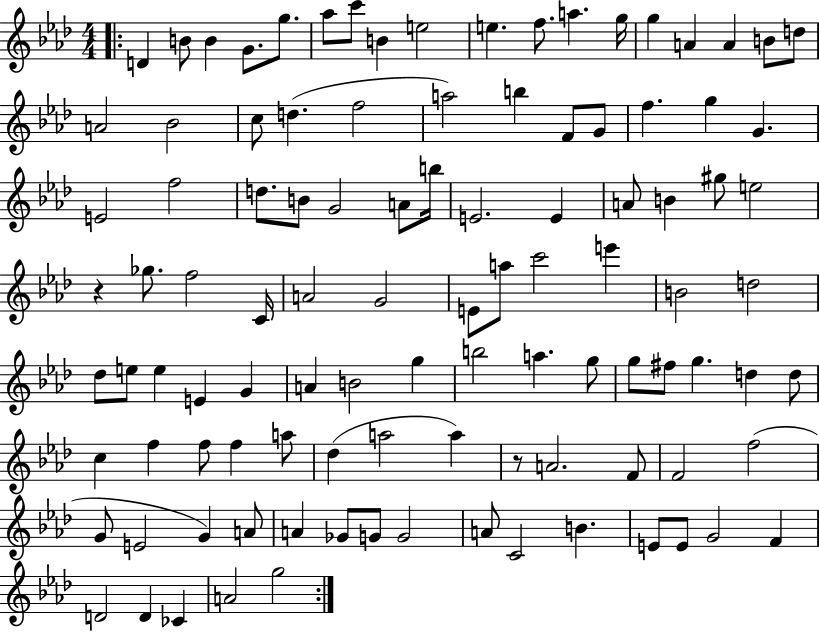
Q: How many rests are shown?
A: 2